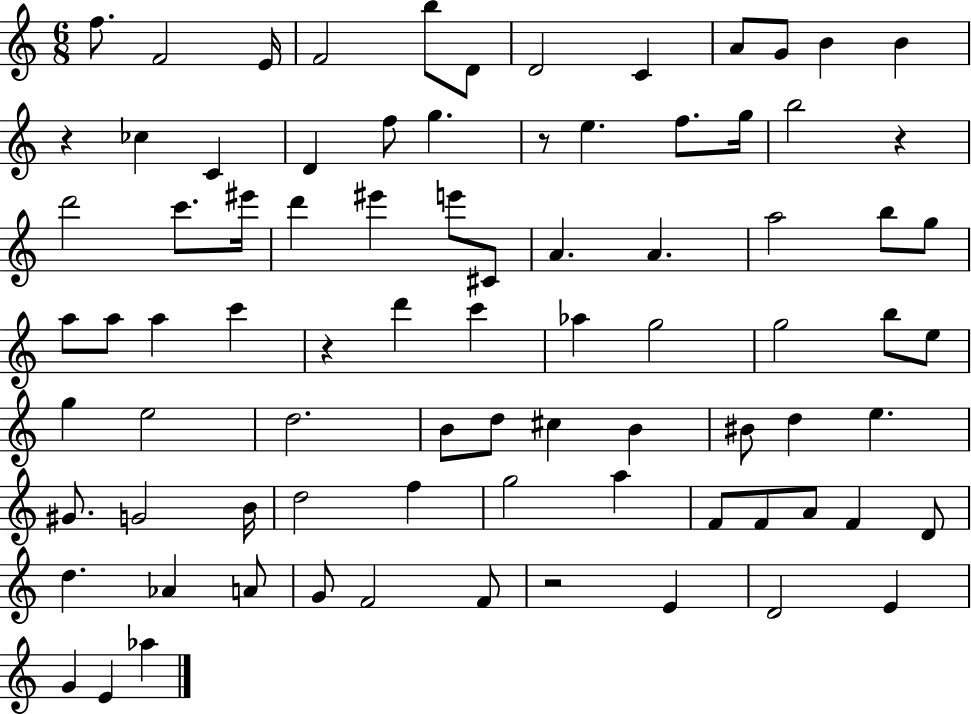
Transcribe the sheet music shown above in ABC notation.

X:1
T:
M:6/8
L:1/8
K:C
f3/2 F4 E/2 | F4 b D | D4 C2 | A G B2 B2 |
z2 _c2 =C2 | D2 f g3 | z e3 f3/2 g/2 | b4 z2 |
d'4 c'3/2 ^e'/2 | d'2 ^e'2 =e' ^C | A3 A3 | a4 b g |
a a a2 c'2 | z2 d'2 c'2 | _a2 g4 | g4 b e |
g2 e4 | d6 | B d ^c2 B2 | ^B d2 e3 |
^G3/2 =G4 B/2 | d4 f2 | g4 a2 | F F A F2 D |
d3 _A2 =A | G F4 F | z4 E2 | D4 E2 |
G2 E2 _a2 |]